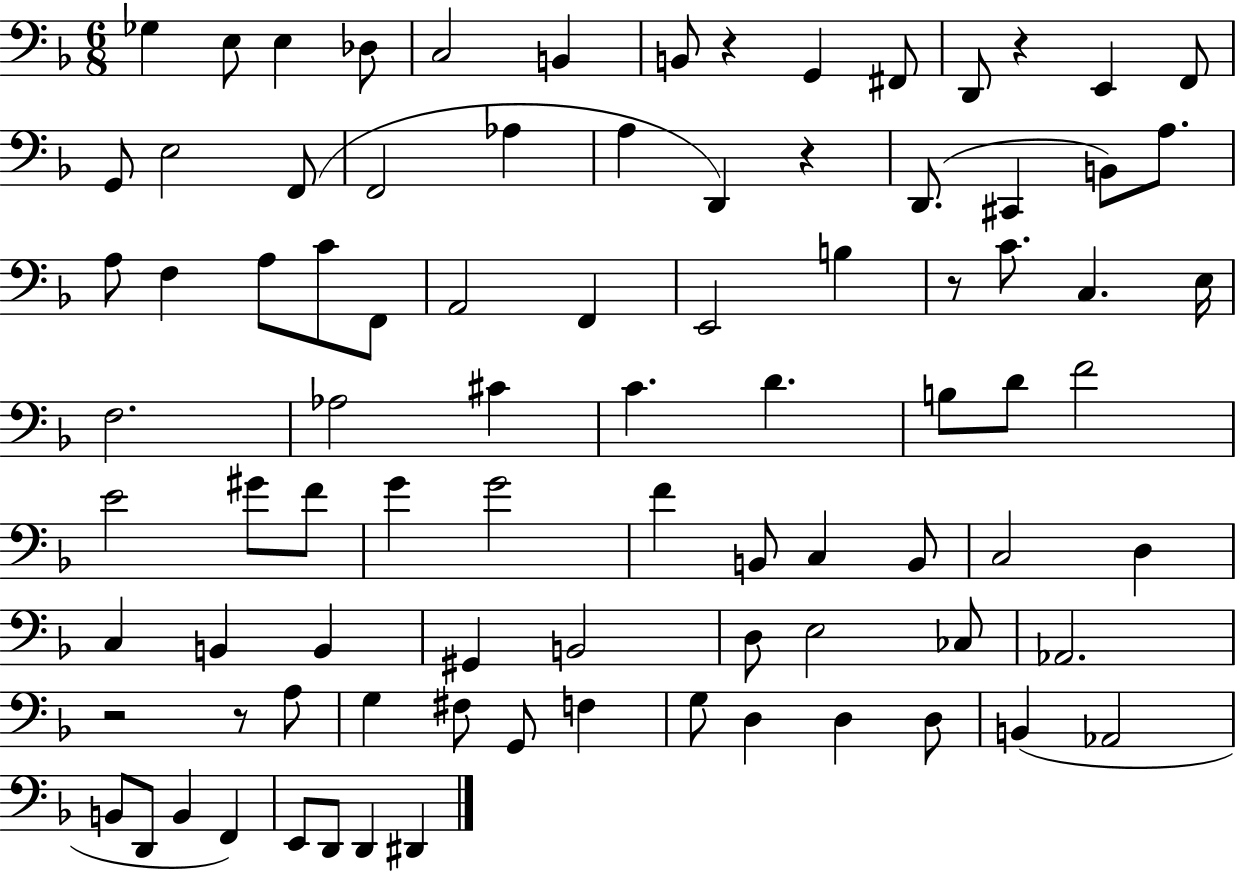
Gb3/q E3/e E3/q Db3/e C3/h B2/q B2/e R/q G2/q F#2/e D2/e R/q E2/q F2/e G2/e E3/h F2/e F2/h Ab3/q A3/q D2/q R/q D2/e. C#2/q B2/e A3/e. A3/e F3/q A3/e C4/e F2/e A2/h F2/q E2/h B3/q R/e C4/e. C3/q. E3/s F3/h. Ab3/h C#4/q C4/q. D4/q. B3/e D4/e F4/h E4/h G#4/e F4/e G4/q G4/h F4/q B2/e C3/q B2/e C3/h D3/q C3/q B2/q B2/q G#2/q B2/h D3/e E3/h Cb3/e Ab2/h. R/h R/e A3/e G3/q F#3/e G2/e F3/q G3/e D3/q D3/q D3/e B2/q Ab2/h B2/e D2/e B2/q F2/q E2/e D2/e D2/q D#2/q